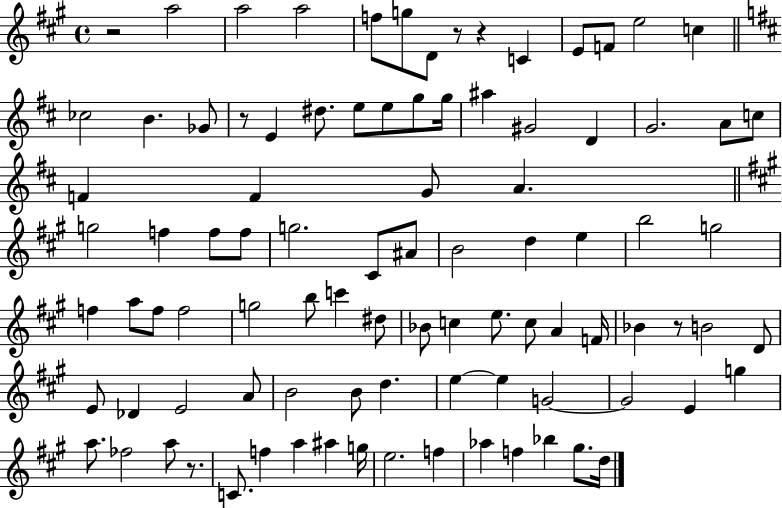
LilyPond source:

{
  \clef treble
  \time 4/4
  \defaultTimeSignature
  \key a \major
  r2 a''2 | a''2 a''2 | f''8 g''8 d'8 r8 r4 c'4 | e'8 f'8 e''2 c''4 | \break \bar "||" \break \key b \minor ces''2 b'4. ges'8 | r8 e'4 dis''8. e''8 e''8 g''8 g''16 | ais''4 gis'2 d'4 | g'2. a'8 c''8 | \break f'4 f'4 g'8 a'4. | \bar "||" \break \key a \major g''2 f''4 f''8 f''8 | g''2. cis'8 ais'8 | b'2 d''4 e''4 | b''2 g''2 | \break f''4 a''8 f''8 f''2 | g''2 b''8 c'''4 dis''8 | bes'8 c''4 e''8. c''8 a'4 f'16 | bes'4 r8 b'2 d'8 | \break e'8 des'4 e'2 a'8 | b'2 b'8 d''4. | e''4~ e''4 g'2~ | g'2 e'4 g''4 | \break a''8. fes''2 a''8 r8. | c'8. f''4 a''4 ais''4 g''16 | e''2. f''4 | aes''4 f''4 bes''4 gis''8. d''16 | \break \bar "|."
}